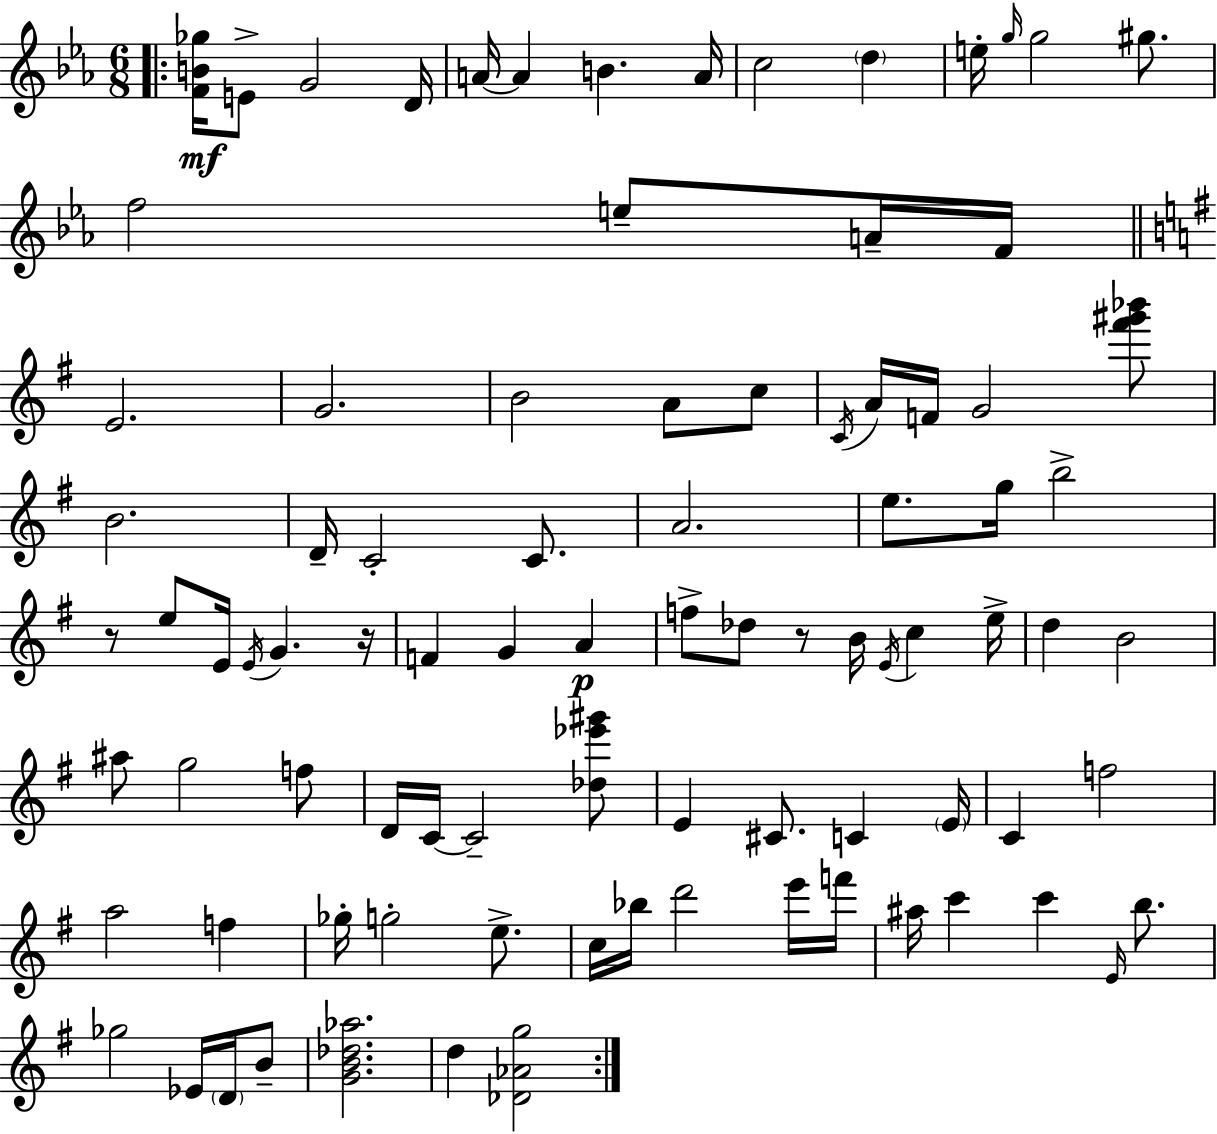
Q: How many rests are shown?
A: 3